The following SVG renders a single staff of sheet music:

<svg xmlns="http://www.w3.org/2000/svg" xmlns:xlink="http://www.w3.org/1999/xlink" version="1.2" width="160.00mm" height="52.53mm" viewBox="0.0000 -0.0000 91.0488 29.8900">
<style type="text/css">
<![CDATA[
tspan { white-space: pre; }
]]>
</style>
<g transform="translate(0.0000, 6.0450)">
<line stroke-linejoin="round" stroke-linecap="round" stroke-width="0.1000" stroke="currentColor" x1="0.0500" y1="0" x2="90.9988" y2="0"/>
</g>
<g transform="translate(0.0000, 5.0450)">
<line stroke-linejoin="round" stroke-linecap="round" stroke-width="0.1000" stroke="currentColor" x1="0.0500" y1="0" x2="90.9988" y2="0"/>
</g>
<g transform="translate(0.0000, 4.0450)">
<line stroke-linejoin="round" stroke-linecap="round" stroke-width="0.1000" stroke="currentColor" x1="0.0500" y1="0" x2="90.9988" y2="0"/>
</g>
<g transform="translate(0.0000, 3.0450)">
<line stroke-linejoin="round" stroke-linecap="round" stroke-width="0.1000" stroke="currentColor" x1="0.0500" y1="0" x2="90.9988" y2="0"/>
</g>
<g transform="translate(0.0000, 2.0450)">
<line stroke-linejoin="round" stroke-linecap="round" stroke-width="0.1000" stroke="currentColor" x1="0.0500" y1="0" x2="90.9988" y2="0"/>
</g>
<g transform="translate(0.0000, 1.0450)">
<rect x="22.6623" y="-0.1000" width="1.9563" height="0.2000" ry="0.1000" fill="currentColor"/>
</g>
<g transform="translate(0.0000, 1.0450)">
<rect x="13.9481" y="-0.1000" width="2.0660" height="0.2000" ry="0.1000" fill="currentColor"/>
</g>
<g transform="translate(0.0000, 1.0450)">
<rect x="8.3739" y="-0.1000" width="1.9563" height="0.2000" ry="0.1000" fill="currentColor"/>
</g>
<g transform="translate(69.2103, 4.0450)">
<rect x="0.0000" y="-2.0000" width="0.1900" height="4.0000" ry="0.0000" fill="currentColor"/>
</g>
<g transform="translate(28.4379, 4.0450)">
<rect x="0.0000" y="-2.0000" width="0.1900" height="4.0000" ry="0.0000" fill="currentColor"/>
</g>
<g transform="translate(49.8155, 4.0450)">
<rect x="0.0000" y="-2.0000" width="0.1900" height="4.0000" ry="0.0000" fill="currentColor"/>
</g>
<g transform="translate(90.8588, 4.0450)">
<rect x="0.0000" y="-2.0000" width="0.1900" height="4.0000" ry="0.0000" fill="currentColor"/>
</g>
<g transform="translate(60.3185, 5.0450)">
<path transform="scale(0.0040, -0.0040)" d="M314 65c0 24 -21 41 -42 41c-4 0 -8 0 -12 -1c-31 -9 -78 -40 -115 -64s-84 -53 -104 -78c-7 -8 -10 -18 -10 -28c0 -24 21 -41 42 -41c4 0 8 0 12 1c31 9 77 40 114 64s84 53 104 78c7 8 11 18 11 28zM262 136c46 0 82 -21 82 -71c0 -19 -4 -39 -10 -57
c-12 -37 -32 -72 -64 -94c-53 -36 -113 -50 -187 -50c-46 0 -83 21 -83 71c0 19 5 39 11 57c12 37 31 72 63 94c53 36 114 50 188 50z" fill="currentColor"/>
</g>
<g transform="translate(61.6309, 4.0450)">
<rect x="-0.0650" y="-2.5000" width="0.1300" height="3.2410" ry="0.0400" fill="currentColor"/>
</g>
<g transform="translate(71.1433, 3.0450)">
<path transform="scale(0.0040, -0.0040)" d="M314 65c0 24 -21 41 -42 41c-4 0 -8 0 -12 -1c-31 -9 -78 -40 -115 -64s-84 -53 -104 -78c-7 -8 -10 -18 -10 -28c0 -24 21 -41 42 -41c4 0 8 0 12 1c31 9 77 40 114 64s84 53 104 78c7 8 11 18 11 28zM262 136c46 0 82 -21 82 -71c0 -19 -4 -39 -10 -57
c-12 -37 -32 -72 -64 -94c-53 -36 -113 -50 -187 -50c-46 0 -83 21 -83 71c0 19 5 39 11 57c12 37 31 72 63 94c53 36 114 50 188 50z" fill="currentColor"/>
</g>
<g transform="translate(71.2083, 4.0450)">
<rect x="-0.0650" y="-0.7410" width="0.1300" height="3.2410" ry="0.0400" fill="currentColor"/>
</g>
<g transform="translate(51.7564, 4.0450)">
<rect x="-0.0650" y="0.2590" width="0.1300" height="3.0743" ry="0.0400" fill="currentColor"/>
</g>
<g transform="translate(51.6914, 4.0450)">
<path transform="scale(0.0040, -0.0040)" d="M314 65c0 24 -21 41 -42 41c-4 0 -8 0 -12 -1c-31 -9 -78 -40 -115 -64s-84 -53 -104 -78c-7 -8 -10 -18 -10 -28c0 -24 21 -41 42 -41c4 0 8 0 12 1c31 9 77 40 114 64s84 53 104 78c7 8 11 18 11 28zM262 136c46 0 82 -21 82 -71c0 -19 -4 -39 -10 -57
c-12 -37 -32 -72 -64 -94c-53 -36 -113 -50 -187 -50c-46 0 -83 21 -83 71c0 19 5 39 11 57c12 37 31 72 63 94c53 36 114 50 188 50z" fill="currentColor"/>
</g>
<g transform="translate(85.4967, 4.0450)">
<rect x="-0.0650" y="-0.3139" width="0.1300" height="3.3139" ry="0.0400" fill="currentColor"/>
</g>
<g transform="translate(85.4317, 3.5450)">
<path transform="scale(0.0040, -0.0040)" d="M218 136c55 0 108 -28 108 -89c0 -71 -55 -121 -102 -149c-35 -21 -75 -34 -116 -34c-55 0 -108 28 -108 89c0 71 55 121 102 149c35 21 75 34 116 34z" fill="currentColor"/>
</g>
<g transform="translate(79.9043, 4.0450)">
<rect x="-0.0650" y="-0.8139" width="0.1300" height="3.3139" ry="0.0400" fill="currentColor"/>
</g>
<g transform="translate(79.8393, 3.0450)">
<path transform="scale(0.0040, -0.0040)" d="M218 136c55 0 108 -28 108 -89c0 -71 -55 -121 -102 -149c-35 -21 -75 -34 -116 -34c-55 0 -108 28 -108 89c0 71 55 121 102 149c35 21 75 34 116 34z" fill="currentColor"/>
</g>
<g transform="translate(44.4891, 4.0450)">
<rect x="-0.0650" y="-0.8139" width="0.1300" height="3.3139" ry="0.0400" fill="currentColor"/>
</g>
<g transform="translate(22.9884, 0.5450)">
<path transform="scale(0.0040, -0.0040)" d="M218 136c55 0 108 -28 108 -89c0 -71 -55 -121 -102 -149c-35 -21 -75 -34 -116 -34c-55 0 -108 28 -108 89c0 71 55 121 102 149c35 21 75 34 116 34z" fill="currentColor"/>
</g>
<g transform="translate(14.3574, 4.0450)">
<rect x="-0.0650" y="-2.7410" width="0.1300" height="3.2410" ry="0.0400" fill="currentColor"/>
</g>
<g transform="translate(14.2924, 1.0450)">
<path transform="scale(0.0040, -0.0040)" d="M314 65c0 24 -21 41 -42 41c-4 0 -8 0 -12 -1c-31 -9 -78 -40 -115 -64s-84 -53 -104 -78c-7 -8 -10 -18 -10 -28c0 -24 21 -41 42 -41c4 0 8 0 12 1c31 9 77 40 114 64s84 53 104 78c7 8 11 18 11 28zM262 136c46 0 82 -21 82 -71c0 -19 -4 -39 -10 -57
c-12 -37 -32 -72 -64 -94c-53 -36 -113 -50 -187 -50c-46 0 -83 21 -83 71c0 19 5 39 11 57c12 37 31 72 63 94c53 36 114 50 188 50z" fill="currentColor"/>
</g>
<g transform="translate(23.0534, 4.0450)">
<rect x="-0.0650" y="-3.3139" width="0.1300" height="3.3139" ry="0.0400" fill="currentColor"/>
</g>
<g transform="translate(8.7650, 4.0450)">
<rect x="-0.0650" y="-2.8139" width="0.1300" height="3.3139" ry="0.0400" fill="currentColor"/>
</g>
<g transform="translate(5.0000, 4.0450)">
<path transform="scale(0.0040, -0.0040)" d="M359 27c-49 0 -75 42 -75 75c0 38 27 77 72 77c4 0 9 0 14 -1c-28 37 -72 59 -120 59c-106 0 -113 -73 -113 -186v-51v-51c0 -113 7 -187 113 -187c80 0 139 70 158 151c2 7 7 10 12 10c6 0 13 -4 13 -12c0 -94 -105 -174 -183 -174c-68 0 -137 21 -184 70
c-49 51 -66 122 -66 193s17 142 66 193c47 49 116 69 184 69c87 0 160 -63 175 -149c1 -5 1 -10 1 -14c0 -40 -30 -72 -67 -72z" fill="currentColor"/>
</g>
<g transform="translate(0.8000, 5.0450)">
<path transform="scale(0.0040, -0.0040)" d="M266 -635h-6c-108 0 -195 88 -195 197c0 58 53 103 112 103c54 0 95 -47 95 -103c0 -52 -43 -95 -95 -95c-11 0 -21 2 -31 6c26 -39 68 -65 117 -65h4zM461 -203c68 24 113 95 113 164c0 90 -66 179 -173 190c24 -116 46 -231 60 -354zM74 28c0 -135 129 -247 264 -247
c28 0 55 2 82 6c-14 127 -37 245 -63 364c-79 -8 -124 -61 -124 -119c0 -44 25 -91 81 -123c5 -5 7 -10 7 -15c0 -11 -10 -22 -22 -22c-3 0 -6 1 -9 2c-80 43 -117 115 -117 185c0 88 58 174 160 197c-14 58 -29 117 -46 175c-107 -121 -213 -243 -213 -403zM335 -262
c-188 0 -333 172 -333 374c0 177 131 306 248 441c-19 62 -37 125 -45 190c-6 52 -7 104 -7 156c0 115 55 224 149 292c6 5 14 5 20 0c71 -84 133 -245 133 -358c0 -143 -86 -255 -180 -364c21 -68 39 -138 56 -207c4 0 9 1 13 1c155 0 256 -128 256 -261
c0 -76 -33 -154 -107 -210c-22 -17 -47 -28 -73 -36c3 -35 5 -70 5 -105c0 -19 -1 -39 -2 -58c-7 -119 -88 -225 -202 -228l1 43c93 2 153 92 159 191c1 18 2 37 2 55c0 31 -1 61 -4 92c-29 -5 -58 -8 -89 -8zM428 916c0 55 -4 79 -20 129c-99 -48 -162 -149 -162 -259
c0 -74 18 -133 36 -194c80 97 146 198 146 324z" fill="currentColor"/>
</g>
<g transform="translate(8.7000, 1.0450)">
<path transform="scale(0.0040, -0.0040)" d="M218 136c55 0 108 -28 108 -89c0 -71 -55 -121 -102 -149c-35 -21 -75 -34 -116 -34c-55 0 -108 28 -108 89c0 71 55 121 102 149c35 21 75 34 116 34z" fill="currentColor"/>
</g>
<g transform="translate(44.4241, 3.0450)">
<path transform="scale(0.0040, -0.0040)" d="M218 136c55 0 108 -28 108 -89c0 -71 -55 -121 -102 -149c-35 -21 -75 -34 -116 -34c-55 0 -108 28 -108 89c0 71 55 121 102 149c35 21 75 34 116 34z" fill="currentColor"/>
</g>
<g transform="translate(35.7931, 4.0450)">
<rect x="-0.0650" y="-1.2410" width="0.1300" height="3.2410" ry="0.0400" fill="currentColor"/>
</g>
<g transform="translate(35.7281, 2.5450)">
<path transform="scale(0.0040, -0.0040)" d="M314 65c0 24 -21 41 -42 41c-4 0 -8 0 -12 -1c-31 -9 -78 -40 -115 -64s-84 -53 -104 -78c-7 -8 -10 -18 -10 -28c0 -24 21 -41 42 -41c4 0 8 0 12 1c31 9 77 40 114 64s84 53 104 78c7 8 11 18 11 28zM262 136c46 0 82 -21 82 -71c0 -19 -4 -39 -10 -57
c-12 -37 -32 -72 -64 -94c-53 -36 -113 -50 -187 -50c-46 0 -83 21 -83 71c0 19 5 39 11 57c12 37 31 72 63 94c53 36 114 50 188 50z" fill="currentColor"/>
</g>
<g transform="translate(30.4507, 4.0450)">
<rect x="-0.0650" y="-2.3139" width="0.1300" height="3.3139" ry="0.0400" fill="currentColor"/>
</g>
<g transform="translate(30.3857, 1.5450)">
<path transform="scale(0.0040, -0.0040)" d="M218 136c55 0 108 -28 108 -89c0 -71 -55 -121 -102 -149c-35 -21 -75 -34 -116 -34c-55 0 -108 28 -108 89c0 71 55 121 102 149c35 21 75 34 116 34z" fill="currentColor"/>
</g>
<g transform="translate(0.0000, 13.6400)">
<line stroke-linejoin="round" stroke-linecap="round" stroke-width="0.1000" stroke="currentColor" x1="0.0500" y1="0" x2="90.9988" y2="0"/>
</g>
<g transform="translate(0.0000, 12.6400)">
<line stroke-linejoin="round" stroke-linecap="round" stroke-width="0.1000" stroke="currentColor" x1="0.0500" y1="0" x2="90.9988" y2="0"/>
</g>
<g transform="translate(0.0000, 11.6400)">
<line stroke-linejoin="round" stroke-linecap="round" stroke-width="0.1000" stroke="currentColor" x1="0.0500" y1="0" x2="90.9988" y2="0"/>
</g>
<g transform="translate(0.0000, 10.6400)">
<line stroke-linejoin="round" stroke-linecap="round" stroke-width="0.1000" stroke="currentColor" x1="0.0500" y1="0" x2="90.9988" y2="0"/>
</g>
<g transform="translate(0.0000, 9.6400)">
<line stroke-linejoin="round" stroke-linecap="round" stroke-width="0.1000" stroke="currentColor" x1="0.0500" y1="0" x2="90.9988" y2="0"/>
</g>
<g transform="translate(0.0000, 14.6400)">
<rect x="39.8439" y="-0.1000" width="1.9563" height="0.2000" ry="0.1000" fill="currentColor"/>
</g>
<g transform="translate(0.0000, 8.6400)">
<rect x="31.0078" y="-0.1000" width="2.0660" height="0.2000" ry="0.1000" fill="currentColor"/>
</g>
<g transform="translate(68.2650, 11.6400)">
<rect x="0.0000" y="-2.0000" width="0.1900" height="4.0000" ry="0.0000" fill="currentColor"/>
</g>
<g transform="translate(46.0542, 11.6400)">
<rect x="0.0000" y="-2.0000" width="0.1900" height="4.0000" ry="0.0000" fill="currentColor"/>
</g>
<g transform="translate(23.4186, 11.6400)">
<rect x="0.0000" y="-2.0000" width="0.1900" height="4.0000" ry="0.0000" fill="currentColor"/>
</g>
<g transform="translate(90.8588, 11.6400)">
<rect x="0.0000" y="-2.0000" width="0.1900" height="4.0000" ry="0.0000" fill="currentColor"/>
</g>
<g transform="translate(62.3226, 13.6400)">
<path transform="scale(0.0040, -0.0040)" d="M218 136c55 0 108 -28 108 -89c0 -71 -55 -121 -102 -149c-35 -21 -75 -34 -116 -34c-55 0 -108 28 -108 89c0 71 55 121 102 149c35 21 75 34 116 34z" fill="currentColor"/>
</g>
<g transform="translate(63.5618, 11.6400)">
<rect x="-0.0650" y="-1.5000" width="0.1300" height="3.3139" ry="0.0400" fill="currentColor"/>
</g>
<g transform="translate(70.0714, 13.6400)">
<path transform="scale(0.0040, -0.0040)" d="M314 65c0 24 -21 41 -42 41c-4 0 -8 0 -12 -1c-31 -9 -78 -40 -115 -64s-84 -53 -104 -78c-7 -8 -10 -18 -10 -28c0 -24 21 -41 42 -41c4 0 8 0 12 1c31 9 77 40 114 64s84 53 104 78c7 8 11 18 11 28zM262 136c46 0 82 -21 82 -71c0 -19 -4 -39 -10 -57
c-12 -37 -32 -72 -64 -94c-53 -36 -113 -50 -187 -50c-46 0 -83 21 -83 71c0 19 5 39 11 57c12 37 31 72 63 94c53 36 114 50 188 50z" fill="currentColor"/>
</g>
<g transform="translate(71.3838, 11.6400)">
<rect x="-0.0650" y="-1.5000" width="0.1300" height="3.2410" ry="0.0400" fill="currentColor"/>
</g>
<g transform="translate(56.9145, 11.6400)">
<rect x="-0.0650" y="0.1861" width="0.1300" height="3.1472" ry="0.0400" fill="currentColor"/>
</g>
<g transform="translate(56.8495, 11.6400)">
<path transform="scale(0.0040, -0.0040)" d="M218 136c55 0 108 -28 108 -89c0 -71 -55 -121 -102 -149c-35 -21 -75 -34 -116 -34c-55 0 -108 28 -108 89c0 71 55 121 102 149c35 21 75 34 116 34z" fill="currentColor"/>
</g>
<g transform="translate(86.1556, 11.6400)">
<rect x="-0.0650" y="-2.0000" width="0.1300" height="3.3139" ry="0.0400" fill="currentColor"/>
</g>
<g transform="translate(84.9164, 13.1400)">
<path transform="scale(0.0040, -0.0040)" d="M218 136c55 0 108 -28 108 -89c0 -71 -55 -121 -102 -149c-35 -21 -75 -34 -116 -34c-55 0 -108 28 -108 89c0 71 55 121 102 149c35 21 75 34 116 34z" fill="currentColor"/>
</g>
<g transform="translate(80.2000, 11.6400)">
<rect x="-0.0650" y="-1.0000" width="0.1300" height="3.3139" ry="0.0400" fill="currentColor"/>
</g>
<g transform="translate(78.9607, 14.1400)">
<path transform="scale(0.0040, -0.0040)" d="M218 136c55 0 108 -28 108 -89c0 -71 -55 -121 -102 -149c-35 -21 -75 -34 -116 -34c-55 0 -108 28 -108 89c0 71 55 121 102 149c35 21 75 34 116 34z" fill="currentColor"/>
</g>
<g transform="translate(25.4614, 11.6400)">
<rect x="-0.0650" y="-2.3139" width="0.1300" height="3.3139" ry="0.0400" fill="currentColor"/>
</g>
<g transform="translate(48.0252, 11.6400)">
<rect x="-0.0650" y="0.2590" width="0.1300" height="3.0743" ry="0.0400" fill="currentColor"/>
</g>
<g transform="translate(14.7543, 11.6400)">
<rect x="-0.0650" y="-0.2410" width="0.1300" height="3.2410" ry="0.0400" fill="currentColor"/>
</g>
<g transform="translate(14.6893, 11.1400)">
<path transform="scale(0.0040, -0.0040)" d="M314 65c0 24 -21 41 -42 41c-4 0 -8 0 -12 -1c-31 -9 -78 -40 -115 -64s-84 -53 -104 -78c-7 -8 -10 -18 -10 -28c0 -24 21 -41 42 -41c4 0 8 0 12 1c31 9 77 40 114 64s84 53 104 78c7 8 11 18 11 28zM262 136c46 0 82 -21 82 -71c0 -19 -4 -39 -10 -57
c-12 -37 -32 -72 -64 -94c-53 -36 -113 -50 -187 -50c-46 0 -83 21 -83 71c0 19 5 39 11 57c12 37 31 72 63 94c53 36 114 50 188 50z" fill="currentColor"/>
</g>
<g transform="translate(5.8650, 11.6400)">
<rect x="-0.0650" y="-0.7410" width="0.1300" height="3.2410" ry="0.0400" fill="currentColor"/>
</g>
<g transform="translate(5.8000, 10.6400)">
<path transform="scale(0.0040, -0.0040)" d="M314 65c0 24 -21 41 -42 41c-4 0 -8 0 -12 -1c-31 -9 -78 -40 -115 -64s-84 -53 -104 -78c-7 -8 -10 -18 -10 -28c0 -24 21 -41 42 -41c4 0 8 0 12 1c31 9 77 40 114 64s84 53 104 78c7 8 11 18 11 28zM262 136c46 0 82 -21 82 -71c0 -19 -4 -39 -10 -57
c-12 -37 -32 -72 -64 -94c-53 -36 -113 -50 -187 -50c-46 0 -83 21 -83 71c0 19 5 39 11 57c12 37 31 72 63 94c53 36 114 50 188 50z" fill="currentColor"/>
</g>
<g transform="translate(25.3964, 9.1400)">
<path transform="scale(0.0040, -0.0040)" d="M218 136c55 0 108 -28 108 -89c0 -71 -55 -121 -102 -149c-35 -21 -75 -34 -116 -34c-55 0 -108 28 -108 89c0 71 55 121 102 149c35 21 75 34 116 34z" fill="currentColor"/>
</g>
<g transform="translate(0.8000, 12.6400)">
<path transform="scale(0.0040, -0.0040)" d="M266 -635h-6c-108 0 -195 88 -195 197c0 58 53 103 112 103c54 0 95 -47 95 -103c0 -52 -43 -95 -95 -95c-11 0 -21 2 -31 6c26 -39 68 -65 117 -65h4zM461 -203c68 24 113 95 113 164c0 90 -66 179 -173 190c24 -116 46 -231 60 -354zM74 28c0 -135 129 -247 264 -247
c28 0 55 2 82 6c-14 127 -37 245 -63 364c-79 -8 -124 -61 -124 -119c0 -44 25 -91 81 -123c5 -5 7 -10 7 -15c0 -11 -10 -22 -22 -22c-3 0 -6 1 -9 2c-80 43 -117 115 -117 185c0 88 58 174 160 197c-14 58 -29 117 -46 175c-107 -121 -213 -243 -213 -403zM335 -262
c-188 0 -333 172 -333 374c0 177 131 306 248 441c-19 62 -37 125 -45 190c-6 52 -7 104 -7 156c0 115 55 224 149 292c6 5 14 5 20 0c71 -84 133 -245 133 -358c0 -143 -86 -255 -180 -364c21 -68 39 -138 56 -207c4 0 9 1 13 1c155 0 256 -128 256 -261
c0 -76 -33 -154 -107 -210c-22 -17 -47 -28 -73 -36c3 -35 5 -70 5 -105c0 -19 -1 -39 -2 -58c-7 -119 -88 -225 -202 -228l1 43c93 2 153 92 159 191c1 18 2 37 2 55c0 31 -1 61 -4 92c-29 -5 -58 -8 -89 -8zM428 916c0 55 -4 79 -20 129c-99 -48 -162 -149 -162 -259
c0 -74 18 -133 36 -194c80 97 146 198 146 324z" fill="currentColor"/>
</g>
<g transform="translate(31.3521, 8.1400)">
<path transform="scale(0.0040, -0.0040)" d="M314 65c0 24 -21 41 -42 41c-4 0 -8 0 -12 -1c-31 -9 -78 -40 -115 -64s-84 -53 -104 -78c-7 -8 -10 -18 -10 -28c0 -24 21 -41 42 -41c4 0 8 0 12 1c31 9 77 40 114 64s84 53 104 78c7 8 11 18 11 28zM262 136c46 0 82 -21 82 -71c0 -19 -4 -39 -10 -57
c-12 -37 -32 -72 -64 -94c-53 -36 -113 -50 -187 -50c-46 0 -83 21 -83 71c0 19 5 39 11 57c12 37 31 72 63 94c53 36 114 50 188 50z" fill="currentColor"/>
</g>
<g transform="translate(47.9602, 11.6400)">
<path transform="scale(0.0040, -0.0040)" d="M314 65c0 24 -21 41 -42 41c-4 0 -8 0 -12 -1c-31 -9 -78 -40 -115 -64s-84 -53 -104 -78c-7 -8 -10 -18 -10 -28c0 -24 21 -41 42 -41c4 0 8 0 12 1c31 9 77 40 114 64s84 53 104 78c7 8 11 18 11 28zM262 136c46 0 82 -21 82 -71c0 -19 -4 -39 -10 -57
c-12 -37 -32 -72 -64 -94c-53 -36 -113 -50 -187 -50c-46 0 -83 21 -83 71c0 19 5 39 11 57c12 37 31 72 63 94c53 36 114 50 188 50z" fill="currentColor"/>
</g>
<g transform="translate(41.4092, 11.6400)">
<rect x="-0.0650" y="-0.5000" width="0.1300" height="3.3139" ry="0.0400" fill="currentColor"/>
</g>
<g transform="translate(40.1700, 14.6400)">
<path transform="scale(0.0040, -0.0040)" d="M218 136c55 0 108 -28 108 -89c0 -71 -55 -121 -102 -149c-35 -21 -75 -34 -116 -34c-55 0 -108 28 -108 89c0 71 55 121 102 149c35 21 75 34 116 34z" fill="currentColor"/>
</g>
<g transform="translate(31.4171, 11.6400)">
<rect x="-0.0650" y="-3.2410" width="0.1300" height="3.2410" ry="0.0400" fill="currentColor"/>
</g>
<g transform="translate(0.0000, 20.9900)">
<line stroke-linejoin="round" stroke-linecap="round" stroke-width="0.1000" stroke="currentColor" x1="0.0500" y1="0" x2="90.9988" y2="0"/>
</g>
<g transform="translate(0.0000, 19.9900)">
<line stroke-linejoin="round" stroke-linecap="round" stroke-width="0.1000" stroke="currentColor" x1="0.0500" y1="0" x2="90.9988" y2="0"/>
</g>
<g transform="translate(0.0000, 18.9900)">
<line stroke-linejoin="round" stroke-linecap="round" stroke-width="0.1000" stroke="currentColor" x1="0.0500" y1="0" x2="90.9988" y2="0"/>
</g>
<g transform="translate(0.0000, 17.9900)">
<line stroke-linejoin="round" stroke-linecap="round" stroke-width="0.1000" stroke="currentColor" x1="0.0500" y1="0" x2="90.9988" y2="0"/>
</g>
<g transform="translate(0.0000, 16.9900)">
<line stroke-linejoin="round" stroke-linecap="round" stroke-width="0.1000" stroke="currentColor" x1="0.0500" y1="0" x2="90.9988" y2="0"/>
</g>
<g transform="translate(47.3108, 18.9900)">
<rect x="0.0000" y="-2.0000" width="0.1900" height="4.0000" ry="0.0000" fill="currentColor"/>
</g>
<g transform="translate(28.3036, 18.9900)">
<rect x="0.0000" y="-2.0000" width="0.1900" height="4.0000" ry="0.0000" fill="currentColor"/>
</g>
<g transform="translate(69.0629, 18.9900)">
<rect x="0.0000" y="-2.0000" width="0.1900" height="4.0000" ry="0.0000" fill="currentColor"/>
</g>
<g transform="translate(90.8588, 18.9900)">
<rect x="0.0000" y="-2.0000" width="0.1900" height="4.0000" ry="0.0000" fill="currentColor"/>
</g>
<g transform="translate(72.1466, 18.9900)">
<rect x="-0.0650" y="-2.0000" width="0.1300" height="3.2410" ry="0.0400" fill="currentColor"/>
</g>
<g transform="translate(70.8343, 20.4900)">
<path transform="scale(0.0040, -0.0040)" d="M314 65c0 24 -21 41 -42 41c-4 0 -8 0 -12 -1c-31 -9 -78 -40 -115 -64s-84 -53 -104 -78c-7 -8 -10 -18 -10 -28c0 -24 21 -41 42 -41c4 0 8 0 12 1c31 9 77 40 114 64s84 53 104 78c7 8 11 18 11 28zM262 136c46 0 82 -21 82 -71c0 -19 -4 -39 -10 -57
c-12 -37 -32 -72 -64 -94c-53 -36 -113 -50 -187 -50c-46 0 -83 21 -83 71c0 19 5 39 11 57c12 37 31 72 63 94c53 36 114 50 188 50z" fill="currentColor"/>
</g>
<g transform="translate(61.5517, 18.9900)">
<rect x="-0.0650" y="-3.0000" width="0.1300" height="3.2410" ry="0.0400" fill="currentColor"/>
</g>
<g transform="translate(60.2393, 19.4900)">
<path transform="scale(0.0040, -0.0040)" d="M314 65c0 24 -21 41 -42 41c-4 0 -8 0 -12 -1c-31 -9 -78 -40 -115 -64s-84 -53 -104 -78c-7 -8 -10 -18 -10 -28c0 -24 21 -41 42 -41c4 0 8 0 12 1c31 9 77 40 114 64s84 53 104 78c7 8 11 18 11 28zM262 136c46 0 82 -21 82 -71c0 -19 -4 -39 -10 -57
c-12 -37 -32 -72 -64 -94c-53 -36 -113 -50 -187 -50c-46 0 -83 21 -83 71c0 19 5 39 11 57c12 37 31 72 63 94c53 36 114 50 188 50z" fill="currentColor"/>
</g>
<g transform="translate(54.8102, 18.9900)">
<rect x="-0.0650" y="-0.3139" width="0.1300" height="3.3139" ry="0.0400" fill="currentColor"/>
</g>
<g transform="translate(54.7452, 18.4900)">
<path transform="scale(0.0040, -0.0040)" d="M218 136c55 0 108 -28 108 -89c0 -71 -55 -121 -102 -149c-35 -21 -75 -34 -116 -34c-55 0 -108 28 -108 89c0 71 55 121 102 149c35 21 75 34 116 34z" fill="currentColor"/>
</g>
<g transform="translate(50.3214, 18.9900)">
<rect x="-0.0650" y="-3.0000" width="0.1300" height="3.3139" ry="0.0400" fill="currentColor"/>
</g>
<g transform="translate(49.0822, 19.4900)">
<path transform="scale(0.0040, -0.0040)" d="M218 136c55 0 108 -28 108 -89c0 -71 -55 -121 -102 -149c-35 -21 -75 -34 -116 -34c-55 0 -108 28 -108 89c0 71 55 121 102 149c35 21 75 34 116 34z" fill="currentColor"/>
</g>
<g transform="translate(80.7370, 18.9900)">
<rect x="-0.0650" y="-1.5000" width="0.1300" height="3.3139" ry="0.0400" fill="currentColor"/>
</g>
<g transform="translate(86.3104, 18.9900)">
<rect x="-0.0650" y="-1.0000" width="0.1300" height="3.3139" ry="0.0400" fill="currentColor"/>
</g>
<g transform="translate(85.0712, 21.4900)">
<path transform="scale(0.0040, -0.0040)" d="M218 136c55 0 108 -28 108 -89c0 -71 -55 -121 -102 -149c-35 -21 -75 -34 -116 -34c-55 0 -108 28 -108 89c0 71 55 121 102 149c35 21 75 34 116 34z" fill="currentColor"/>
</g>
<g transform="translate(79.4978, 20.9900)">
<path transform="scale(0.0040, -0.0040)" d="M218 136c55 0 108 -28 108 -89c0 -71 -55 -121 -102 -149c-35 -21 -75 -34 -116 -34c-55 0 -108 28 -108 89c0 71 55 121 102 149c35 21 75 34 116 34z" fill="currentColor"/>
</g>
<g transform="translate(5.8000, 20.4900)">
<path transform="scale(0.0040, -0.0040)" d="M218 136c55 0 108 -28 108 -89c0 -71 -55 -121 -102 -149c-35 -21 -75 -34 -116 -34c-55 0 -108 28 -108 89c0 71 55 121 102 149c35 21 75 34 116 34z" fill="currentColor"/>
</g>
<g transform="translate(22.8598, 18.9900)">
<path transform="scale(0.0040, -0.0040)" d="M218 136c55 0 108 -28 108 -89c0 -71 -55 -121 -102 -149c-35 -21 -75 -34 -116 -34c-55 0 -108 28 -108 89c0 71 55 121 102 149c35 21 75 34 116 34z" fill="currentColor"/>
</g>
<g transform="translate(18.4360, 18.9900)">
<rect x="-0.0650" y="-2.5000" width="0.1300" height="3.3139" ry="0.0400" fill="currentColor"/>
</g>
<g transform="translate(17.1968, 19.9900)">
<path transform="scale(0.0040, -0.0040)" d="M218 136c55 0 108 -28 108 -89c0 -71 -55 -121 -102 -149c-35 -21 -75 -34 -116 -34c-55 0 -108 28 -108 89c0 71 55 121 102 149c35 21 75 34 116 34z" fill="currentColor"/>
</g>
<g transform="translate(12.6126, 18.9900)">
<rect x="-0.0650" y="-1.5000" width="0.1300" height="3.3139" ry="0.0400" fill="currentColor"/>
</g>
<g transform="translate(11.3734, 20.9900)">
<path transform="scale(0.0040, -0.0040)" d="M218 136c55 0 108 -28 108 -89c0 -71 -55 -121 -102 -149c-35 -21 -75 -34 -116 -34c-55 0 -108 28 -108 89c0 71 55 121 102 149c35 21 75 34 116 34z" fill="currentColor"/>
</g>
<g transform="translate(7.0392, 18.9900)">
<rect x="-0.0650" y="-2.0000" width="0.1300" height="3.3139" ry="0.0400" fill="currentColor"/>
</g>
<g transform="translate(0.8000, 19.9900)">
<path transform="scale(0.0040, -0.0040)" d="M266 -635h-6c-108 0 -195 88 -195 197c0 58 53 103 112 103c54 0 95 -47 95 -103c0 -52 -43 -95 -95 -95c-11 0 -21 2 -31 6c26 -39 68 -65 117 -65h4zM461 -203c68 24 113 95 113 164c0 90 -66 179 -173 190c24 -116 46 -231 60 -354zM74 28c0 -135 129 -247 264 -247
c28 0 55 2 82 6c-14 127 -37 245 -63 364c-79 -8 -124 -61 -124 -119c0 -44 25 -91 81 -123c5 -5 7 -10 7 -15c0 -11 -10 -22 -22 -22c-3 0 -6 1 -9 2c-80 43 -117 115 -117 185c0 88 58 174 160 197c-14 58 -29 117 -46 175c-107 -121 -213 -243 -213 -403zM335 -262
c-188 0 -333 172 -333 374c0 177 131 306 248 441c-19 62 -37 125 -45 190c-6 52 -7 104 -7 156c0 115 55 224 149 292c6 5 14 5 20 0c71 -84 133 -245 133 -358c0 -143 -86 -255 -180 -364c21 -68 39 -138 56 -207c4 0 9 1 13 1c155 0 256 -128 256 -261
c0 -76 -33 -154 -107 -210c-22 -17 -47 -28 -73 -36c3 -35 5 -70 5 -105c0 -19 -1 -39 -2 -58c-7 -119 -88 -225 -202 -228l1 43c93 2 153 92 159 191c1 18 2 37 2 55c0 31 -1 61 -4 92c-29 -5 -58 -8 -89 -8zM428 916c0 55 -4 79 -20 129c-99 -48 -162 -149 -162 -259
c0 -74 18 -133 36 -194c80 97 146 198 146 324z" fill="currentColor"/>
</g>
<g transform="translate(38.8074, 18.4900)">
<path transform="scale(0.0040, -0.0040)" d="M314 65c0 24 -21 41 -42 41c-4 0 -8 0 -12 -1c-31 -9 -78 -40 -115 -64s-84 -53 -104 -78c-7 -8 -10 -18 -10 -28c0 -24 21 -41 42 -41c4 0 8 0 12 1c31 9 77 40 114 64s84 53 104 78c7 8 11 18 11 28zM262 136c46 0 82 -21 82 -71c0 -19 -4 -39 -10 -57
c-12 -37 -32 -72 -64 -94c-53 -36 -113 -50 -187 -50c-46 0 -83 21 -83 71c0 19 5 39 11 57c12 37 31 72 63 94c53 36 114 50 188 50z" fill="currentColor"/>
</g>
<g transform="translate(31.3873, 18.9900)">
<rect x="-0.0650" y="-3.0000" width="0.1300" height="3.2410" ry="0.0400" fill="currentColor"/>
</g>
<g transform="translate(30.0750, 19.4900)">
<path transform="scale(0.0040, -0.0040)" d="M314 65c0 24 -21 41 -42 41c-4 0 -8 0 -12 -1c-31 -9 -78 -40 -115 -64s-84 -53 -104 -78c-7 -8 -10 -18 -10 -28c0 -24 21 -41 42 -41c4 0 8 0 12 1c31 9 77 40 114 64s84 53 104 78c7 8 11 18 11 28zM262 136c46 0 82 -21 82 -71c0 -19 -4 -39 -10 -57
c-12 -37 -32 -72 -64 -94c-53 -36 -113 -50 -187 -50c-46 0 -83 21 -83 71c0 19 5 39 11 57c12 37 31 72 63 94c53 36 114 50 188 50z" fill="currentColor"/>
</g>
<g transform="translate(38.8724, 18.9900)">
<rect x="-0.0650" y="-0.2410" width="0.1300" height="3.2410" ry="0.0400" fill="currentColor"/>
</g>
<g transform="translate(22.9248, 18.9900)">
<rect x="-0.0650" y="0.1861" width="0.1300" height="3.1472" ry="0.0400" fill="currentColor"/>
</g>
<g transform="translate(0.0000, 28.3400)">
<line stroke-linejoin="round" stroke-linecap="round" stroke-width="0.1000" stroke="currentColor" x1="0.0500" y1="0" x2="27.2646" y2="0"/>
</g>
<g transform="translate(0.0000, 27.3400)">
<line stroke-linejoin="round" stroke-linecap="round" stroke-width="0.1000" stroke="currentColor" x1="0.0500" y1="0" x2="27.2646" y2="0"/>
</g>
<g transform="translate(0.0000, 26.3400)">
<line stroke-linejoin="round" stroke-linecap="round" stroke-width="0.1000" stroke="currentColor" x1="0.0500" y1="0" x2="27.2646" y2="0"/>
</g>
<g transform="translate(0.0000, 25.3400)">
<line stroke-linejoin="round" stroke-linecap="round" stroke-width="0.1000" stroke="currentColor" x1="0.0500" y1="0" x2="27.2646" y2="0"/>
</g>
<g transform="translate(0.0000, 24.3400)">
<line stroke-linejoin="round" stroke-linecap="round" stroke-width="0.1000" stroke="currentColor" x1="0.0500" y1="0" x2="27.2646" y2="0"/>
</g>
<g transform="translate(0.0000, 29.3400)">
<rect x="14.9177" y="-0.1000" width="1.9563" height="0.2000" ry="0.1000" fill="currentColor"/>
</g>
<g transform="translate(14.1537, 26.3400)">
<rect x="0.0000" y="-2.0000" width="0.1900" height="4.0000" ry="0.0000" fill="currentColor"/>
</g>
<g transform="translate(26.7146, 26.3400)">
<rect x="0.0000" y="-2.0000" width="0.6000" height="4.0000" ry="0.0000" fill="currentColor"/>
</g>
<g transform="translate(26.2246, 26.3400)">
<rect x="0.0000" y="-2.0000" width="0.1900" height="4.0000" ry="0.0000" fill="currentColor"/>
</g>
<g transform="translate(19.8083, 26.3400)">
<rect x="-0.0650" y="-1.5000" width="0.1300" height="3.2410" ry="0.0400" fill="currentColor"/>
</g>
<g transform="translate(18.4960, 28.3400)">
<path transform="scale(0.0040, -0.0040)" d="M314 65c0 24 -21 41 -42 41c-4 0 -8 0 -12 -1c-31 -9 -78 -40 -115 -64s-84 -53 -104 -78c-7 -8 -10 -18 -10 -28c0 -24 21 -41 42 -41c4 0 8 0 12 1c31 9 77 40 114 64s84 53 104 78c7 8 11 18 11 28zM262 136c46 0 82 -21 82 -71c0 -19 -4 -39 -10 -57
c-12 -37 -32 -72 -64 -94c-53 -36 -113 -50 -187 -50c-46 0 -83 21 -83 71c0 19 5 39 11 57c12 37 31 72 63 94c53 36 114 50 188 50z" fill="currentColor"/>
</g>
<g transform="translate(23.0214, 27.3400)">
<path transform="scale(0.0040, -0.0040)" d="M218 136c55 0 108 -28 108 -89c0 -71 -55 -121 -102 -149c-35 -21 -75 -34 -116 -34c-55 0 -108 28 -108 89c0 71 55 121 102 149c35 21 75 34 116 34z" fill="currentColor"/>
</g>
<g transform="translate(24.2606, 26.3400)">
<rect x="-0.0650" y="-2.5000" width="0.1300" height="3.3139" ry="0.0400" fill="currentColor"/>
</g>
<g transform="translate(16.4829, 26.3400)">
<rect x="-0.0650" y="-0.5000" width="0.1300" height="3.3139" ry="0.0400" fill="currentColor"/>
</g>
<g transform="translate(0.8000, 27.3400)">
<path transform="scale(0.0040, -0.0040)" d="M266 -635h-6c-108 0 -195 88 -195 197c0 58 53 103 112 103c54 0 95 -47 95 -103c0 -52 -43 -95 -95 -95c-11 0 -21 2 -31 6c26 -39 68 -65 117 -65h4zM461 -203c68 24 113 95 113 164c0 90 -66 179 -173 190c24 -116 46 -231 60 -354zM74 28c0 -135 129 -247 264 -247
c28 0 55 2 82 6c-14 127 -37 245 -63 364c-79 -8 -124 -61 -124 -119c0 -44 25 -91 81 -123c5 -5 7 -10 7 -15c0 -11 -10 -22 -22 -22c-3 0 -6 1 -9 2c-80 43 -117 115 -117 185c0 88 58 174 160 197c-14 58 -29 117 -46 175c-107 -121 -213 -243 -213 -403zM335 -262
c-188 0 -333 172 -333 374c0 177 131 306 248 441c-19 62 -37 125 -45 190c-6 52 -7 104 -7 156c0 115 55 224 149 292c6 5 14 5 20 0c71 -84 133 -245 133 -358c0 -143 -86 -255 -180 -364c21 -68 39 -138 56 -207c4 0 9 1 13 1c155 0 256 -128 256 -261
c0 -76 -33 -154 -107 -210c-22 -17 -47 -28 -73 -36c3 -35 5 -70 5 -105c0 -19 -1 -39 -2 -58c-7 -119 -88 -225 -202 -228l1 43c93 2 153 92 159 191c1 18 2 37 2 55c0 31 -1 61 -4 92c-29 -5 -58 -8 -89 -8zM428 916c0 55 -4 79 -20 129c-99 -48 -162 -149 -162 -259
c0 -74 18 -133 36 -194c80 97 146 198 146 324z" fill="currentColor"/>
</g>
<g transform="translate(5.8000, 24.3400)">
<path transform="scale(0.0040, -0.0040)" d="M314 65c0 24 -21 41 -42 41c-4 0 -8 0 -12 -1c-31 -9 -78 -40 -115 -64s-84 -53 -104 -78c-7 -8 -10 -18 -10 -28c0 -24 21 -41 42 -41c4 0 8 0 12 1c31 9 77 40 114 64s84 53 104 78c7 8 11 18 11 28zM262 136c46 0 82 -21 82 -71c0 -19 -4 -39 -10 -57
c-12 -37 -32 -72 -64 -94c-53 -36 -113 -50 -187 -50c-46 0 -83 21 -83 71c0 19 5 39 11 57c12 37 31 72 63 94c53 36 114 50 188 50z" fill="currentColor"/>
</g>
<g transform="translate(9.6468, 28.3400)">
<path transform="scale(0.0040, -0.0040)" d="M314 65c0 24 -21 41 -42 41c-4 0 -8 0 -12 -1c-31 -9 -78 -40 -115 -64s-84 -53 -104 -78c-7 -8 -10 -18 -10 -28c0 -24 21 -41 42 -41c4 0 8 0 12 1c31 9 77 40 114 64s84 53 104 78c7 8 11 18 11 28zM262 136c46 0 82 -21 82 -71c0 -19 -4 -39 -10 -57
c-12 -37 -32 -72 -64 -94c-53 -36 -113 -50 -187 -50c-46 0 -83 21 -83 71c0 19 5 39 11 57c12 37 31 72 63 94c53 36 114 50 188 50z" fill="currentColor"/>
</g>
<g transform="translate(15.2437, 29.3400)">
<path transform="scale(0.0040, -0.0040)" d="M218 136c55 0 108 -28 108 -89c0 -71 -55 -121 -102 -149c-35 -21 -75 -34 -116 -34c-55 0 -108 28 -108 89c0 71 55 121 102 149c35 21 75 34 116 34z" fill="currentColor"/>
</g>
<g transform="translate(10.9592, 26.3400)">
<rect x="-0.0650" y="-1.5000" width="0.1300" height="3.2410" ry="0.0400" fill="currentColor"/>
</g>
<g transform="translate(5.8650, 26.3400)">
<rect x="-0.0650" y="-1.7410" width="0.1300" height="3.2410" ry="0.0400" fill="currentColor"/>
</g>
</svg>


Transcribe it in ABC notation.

X:1
T:
M:C
L:1/8
K:C
a2 a4 b2 | g2 e4 d2 | B4 G4 | d4 d2 c2 |
d4 c4 | g2 b4 C2 | B4 B2 E2 | E4 D2 F2 |
F2 E2 G2 B2 | A4 c4 | A2 c2 A4 | F4 E2 D2 |
f4 E4 | C2 E4 G2 |]